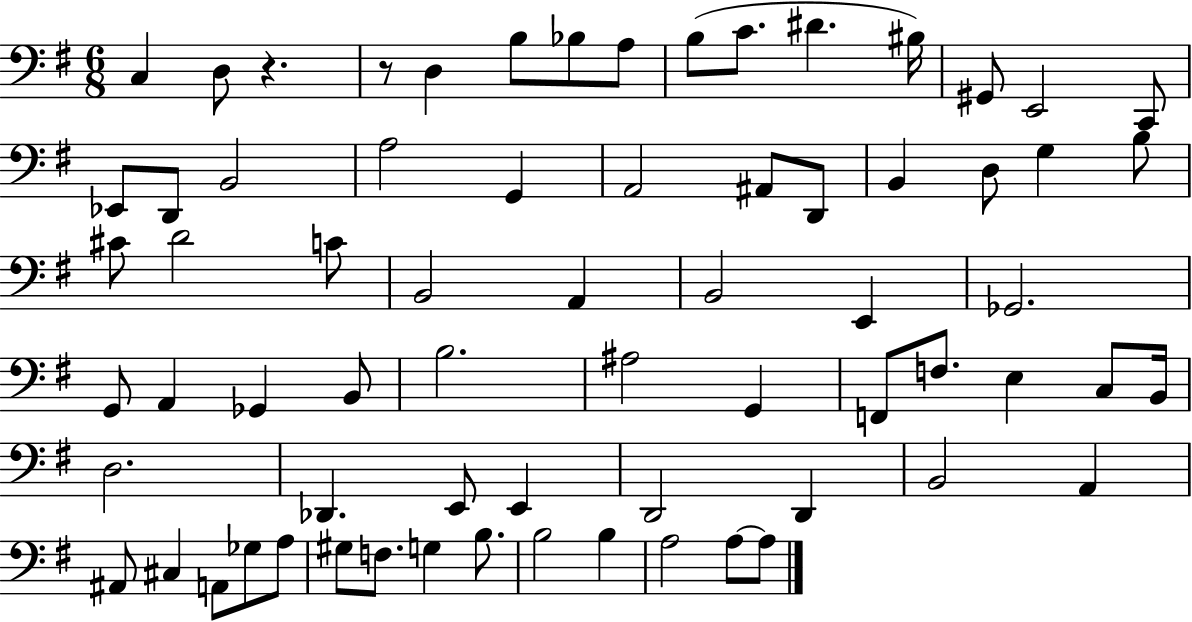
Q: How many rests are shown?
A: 2